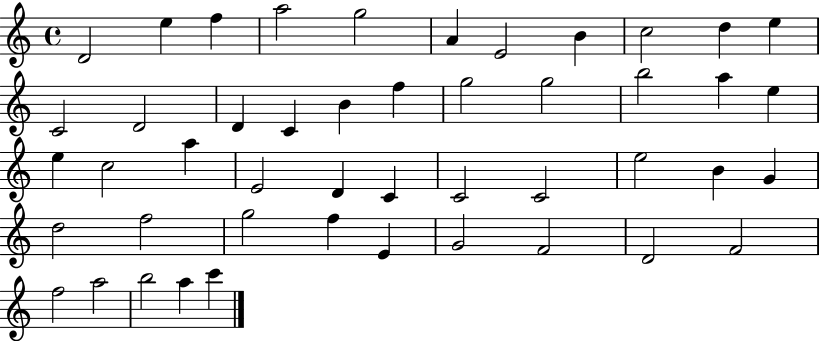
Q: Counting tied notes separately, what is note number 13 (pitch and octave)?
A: D4